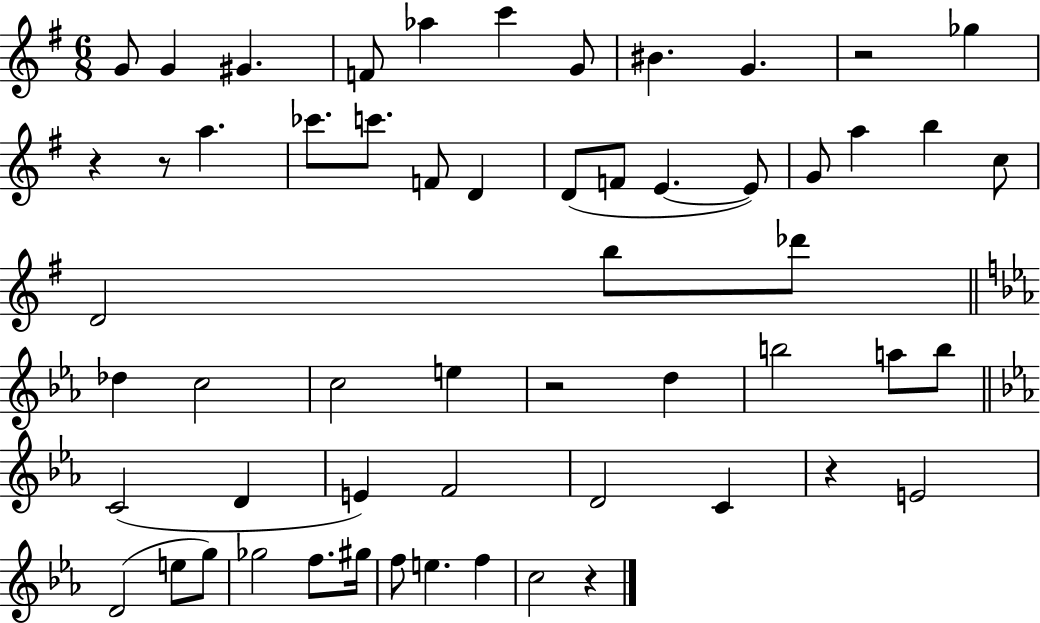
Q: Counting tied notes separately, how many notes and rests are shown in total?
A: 57